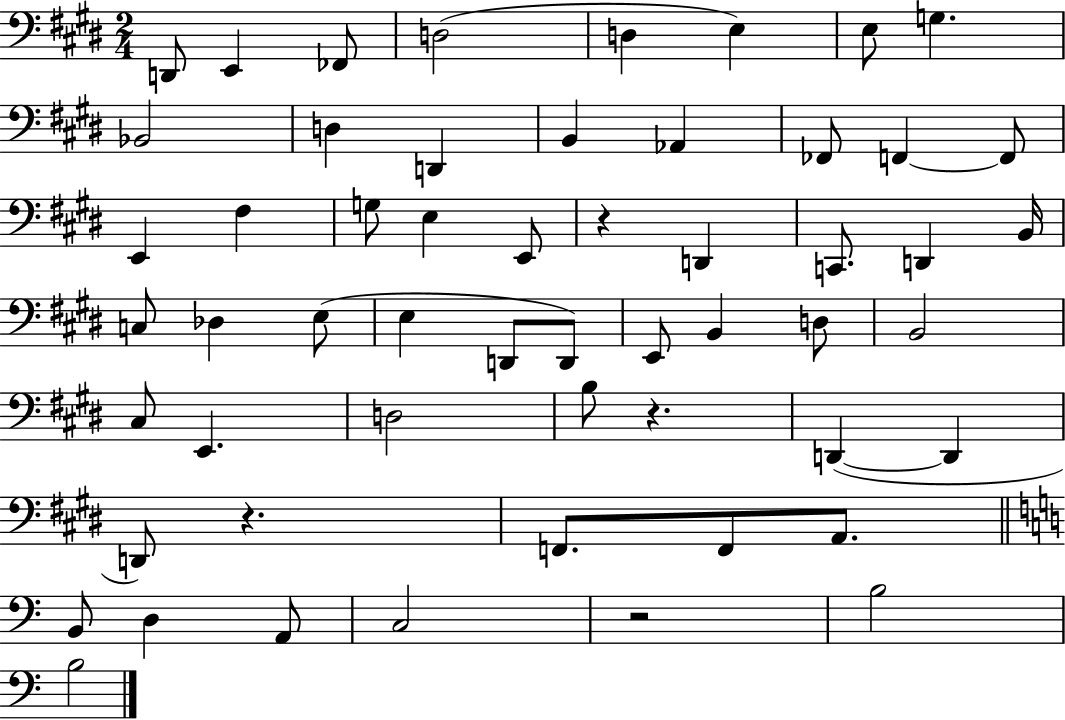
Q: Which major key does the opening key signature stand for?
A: E major